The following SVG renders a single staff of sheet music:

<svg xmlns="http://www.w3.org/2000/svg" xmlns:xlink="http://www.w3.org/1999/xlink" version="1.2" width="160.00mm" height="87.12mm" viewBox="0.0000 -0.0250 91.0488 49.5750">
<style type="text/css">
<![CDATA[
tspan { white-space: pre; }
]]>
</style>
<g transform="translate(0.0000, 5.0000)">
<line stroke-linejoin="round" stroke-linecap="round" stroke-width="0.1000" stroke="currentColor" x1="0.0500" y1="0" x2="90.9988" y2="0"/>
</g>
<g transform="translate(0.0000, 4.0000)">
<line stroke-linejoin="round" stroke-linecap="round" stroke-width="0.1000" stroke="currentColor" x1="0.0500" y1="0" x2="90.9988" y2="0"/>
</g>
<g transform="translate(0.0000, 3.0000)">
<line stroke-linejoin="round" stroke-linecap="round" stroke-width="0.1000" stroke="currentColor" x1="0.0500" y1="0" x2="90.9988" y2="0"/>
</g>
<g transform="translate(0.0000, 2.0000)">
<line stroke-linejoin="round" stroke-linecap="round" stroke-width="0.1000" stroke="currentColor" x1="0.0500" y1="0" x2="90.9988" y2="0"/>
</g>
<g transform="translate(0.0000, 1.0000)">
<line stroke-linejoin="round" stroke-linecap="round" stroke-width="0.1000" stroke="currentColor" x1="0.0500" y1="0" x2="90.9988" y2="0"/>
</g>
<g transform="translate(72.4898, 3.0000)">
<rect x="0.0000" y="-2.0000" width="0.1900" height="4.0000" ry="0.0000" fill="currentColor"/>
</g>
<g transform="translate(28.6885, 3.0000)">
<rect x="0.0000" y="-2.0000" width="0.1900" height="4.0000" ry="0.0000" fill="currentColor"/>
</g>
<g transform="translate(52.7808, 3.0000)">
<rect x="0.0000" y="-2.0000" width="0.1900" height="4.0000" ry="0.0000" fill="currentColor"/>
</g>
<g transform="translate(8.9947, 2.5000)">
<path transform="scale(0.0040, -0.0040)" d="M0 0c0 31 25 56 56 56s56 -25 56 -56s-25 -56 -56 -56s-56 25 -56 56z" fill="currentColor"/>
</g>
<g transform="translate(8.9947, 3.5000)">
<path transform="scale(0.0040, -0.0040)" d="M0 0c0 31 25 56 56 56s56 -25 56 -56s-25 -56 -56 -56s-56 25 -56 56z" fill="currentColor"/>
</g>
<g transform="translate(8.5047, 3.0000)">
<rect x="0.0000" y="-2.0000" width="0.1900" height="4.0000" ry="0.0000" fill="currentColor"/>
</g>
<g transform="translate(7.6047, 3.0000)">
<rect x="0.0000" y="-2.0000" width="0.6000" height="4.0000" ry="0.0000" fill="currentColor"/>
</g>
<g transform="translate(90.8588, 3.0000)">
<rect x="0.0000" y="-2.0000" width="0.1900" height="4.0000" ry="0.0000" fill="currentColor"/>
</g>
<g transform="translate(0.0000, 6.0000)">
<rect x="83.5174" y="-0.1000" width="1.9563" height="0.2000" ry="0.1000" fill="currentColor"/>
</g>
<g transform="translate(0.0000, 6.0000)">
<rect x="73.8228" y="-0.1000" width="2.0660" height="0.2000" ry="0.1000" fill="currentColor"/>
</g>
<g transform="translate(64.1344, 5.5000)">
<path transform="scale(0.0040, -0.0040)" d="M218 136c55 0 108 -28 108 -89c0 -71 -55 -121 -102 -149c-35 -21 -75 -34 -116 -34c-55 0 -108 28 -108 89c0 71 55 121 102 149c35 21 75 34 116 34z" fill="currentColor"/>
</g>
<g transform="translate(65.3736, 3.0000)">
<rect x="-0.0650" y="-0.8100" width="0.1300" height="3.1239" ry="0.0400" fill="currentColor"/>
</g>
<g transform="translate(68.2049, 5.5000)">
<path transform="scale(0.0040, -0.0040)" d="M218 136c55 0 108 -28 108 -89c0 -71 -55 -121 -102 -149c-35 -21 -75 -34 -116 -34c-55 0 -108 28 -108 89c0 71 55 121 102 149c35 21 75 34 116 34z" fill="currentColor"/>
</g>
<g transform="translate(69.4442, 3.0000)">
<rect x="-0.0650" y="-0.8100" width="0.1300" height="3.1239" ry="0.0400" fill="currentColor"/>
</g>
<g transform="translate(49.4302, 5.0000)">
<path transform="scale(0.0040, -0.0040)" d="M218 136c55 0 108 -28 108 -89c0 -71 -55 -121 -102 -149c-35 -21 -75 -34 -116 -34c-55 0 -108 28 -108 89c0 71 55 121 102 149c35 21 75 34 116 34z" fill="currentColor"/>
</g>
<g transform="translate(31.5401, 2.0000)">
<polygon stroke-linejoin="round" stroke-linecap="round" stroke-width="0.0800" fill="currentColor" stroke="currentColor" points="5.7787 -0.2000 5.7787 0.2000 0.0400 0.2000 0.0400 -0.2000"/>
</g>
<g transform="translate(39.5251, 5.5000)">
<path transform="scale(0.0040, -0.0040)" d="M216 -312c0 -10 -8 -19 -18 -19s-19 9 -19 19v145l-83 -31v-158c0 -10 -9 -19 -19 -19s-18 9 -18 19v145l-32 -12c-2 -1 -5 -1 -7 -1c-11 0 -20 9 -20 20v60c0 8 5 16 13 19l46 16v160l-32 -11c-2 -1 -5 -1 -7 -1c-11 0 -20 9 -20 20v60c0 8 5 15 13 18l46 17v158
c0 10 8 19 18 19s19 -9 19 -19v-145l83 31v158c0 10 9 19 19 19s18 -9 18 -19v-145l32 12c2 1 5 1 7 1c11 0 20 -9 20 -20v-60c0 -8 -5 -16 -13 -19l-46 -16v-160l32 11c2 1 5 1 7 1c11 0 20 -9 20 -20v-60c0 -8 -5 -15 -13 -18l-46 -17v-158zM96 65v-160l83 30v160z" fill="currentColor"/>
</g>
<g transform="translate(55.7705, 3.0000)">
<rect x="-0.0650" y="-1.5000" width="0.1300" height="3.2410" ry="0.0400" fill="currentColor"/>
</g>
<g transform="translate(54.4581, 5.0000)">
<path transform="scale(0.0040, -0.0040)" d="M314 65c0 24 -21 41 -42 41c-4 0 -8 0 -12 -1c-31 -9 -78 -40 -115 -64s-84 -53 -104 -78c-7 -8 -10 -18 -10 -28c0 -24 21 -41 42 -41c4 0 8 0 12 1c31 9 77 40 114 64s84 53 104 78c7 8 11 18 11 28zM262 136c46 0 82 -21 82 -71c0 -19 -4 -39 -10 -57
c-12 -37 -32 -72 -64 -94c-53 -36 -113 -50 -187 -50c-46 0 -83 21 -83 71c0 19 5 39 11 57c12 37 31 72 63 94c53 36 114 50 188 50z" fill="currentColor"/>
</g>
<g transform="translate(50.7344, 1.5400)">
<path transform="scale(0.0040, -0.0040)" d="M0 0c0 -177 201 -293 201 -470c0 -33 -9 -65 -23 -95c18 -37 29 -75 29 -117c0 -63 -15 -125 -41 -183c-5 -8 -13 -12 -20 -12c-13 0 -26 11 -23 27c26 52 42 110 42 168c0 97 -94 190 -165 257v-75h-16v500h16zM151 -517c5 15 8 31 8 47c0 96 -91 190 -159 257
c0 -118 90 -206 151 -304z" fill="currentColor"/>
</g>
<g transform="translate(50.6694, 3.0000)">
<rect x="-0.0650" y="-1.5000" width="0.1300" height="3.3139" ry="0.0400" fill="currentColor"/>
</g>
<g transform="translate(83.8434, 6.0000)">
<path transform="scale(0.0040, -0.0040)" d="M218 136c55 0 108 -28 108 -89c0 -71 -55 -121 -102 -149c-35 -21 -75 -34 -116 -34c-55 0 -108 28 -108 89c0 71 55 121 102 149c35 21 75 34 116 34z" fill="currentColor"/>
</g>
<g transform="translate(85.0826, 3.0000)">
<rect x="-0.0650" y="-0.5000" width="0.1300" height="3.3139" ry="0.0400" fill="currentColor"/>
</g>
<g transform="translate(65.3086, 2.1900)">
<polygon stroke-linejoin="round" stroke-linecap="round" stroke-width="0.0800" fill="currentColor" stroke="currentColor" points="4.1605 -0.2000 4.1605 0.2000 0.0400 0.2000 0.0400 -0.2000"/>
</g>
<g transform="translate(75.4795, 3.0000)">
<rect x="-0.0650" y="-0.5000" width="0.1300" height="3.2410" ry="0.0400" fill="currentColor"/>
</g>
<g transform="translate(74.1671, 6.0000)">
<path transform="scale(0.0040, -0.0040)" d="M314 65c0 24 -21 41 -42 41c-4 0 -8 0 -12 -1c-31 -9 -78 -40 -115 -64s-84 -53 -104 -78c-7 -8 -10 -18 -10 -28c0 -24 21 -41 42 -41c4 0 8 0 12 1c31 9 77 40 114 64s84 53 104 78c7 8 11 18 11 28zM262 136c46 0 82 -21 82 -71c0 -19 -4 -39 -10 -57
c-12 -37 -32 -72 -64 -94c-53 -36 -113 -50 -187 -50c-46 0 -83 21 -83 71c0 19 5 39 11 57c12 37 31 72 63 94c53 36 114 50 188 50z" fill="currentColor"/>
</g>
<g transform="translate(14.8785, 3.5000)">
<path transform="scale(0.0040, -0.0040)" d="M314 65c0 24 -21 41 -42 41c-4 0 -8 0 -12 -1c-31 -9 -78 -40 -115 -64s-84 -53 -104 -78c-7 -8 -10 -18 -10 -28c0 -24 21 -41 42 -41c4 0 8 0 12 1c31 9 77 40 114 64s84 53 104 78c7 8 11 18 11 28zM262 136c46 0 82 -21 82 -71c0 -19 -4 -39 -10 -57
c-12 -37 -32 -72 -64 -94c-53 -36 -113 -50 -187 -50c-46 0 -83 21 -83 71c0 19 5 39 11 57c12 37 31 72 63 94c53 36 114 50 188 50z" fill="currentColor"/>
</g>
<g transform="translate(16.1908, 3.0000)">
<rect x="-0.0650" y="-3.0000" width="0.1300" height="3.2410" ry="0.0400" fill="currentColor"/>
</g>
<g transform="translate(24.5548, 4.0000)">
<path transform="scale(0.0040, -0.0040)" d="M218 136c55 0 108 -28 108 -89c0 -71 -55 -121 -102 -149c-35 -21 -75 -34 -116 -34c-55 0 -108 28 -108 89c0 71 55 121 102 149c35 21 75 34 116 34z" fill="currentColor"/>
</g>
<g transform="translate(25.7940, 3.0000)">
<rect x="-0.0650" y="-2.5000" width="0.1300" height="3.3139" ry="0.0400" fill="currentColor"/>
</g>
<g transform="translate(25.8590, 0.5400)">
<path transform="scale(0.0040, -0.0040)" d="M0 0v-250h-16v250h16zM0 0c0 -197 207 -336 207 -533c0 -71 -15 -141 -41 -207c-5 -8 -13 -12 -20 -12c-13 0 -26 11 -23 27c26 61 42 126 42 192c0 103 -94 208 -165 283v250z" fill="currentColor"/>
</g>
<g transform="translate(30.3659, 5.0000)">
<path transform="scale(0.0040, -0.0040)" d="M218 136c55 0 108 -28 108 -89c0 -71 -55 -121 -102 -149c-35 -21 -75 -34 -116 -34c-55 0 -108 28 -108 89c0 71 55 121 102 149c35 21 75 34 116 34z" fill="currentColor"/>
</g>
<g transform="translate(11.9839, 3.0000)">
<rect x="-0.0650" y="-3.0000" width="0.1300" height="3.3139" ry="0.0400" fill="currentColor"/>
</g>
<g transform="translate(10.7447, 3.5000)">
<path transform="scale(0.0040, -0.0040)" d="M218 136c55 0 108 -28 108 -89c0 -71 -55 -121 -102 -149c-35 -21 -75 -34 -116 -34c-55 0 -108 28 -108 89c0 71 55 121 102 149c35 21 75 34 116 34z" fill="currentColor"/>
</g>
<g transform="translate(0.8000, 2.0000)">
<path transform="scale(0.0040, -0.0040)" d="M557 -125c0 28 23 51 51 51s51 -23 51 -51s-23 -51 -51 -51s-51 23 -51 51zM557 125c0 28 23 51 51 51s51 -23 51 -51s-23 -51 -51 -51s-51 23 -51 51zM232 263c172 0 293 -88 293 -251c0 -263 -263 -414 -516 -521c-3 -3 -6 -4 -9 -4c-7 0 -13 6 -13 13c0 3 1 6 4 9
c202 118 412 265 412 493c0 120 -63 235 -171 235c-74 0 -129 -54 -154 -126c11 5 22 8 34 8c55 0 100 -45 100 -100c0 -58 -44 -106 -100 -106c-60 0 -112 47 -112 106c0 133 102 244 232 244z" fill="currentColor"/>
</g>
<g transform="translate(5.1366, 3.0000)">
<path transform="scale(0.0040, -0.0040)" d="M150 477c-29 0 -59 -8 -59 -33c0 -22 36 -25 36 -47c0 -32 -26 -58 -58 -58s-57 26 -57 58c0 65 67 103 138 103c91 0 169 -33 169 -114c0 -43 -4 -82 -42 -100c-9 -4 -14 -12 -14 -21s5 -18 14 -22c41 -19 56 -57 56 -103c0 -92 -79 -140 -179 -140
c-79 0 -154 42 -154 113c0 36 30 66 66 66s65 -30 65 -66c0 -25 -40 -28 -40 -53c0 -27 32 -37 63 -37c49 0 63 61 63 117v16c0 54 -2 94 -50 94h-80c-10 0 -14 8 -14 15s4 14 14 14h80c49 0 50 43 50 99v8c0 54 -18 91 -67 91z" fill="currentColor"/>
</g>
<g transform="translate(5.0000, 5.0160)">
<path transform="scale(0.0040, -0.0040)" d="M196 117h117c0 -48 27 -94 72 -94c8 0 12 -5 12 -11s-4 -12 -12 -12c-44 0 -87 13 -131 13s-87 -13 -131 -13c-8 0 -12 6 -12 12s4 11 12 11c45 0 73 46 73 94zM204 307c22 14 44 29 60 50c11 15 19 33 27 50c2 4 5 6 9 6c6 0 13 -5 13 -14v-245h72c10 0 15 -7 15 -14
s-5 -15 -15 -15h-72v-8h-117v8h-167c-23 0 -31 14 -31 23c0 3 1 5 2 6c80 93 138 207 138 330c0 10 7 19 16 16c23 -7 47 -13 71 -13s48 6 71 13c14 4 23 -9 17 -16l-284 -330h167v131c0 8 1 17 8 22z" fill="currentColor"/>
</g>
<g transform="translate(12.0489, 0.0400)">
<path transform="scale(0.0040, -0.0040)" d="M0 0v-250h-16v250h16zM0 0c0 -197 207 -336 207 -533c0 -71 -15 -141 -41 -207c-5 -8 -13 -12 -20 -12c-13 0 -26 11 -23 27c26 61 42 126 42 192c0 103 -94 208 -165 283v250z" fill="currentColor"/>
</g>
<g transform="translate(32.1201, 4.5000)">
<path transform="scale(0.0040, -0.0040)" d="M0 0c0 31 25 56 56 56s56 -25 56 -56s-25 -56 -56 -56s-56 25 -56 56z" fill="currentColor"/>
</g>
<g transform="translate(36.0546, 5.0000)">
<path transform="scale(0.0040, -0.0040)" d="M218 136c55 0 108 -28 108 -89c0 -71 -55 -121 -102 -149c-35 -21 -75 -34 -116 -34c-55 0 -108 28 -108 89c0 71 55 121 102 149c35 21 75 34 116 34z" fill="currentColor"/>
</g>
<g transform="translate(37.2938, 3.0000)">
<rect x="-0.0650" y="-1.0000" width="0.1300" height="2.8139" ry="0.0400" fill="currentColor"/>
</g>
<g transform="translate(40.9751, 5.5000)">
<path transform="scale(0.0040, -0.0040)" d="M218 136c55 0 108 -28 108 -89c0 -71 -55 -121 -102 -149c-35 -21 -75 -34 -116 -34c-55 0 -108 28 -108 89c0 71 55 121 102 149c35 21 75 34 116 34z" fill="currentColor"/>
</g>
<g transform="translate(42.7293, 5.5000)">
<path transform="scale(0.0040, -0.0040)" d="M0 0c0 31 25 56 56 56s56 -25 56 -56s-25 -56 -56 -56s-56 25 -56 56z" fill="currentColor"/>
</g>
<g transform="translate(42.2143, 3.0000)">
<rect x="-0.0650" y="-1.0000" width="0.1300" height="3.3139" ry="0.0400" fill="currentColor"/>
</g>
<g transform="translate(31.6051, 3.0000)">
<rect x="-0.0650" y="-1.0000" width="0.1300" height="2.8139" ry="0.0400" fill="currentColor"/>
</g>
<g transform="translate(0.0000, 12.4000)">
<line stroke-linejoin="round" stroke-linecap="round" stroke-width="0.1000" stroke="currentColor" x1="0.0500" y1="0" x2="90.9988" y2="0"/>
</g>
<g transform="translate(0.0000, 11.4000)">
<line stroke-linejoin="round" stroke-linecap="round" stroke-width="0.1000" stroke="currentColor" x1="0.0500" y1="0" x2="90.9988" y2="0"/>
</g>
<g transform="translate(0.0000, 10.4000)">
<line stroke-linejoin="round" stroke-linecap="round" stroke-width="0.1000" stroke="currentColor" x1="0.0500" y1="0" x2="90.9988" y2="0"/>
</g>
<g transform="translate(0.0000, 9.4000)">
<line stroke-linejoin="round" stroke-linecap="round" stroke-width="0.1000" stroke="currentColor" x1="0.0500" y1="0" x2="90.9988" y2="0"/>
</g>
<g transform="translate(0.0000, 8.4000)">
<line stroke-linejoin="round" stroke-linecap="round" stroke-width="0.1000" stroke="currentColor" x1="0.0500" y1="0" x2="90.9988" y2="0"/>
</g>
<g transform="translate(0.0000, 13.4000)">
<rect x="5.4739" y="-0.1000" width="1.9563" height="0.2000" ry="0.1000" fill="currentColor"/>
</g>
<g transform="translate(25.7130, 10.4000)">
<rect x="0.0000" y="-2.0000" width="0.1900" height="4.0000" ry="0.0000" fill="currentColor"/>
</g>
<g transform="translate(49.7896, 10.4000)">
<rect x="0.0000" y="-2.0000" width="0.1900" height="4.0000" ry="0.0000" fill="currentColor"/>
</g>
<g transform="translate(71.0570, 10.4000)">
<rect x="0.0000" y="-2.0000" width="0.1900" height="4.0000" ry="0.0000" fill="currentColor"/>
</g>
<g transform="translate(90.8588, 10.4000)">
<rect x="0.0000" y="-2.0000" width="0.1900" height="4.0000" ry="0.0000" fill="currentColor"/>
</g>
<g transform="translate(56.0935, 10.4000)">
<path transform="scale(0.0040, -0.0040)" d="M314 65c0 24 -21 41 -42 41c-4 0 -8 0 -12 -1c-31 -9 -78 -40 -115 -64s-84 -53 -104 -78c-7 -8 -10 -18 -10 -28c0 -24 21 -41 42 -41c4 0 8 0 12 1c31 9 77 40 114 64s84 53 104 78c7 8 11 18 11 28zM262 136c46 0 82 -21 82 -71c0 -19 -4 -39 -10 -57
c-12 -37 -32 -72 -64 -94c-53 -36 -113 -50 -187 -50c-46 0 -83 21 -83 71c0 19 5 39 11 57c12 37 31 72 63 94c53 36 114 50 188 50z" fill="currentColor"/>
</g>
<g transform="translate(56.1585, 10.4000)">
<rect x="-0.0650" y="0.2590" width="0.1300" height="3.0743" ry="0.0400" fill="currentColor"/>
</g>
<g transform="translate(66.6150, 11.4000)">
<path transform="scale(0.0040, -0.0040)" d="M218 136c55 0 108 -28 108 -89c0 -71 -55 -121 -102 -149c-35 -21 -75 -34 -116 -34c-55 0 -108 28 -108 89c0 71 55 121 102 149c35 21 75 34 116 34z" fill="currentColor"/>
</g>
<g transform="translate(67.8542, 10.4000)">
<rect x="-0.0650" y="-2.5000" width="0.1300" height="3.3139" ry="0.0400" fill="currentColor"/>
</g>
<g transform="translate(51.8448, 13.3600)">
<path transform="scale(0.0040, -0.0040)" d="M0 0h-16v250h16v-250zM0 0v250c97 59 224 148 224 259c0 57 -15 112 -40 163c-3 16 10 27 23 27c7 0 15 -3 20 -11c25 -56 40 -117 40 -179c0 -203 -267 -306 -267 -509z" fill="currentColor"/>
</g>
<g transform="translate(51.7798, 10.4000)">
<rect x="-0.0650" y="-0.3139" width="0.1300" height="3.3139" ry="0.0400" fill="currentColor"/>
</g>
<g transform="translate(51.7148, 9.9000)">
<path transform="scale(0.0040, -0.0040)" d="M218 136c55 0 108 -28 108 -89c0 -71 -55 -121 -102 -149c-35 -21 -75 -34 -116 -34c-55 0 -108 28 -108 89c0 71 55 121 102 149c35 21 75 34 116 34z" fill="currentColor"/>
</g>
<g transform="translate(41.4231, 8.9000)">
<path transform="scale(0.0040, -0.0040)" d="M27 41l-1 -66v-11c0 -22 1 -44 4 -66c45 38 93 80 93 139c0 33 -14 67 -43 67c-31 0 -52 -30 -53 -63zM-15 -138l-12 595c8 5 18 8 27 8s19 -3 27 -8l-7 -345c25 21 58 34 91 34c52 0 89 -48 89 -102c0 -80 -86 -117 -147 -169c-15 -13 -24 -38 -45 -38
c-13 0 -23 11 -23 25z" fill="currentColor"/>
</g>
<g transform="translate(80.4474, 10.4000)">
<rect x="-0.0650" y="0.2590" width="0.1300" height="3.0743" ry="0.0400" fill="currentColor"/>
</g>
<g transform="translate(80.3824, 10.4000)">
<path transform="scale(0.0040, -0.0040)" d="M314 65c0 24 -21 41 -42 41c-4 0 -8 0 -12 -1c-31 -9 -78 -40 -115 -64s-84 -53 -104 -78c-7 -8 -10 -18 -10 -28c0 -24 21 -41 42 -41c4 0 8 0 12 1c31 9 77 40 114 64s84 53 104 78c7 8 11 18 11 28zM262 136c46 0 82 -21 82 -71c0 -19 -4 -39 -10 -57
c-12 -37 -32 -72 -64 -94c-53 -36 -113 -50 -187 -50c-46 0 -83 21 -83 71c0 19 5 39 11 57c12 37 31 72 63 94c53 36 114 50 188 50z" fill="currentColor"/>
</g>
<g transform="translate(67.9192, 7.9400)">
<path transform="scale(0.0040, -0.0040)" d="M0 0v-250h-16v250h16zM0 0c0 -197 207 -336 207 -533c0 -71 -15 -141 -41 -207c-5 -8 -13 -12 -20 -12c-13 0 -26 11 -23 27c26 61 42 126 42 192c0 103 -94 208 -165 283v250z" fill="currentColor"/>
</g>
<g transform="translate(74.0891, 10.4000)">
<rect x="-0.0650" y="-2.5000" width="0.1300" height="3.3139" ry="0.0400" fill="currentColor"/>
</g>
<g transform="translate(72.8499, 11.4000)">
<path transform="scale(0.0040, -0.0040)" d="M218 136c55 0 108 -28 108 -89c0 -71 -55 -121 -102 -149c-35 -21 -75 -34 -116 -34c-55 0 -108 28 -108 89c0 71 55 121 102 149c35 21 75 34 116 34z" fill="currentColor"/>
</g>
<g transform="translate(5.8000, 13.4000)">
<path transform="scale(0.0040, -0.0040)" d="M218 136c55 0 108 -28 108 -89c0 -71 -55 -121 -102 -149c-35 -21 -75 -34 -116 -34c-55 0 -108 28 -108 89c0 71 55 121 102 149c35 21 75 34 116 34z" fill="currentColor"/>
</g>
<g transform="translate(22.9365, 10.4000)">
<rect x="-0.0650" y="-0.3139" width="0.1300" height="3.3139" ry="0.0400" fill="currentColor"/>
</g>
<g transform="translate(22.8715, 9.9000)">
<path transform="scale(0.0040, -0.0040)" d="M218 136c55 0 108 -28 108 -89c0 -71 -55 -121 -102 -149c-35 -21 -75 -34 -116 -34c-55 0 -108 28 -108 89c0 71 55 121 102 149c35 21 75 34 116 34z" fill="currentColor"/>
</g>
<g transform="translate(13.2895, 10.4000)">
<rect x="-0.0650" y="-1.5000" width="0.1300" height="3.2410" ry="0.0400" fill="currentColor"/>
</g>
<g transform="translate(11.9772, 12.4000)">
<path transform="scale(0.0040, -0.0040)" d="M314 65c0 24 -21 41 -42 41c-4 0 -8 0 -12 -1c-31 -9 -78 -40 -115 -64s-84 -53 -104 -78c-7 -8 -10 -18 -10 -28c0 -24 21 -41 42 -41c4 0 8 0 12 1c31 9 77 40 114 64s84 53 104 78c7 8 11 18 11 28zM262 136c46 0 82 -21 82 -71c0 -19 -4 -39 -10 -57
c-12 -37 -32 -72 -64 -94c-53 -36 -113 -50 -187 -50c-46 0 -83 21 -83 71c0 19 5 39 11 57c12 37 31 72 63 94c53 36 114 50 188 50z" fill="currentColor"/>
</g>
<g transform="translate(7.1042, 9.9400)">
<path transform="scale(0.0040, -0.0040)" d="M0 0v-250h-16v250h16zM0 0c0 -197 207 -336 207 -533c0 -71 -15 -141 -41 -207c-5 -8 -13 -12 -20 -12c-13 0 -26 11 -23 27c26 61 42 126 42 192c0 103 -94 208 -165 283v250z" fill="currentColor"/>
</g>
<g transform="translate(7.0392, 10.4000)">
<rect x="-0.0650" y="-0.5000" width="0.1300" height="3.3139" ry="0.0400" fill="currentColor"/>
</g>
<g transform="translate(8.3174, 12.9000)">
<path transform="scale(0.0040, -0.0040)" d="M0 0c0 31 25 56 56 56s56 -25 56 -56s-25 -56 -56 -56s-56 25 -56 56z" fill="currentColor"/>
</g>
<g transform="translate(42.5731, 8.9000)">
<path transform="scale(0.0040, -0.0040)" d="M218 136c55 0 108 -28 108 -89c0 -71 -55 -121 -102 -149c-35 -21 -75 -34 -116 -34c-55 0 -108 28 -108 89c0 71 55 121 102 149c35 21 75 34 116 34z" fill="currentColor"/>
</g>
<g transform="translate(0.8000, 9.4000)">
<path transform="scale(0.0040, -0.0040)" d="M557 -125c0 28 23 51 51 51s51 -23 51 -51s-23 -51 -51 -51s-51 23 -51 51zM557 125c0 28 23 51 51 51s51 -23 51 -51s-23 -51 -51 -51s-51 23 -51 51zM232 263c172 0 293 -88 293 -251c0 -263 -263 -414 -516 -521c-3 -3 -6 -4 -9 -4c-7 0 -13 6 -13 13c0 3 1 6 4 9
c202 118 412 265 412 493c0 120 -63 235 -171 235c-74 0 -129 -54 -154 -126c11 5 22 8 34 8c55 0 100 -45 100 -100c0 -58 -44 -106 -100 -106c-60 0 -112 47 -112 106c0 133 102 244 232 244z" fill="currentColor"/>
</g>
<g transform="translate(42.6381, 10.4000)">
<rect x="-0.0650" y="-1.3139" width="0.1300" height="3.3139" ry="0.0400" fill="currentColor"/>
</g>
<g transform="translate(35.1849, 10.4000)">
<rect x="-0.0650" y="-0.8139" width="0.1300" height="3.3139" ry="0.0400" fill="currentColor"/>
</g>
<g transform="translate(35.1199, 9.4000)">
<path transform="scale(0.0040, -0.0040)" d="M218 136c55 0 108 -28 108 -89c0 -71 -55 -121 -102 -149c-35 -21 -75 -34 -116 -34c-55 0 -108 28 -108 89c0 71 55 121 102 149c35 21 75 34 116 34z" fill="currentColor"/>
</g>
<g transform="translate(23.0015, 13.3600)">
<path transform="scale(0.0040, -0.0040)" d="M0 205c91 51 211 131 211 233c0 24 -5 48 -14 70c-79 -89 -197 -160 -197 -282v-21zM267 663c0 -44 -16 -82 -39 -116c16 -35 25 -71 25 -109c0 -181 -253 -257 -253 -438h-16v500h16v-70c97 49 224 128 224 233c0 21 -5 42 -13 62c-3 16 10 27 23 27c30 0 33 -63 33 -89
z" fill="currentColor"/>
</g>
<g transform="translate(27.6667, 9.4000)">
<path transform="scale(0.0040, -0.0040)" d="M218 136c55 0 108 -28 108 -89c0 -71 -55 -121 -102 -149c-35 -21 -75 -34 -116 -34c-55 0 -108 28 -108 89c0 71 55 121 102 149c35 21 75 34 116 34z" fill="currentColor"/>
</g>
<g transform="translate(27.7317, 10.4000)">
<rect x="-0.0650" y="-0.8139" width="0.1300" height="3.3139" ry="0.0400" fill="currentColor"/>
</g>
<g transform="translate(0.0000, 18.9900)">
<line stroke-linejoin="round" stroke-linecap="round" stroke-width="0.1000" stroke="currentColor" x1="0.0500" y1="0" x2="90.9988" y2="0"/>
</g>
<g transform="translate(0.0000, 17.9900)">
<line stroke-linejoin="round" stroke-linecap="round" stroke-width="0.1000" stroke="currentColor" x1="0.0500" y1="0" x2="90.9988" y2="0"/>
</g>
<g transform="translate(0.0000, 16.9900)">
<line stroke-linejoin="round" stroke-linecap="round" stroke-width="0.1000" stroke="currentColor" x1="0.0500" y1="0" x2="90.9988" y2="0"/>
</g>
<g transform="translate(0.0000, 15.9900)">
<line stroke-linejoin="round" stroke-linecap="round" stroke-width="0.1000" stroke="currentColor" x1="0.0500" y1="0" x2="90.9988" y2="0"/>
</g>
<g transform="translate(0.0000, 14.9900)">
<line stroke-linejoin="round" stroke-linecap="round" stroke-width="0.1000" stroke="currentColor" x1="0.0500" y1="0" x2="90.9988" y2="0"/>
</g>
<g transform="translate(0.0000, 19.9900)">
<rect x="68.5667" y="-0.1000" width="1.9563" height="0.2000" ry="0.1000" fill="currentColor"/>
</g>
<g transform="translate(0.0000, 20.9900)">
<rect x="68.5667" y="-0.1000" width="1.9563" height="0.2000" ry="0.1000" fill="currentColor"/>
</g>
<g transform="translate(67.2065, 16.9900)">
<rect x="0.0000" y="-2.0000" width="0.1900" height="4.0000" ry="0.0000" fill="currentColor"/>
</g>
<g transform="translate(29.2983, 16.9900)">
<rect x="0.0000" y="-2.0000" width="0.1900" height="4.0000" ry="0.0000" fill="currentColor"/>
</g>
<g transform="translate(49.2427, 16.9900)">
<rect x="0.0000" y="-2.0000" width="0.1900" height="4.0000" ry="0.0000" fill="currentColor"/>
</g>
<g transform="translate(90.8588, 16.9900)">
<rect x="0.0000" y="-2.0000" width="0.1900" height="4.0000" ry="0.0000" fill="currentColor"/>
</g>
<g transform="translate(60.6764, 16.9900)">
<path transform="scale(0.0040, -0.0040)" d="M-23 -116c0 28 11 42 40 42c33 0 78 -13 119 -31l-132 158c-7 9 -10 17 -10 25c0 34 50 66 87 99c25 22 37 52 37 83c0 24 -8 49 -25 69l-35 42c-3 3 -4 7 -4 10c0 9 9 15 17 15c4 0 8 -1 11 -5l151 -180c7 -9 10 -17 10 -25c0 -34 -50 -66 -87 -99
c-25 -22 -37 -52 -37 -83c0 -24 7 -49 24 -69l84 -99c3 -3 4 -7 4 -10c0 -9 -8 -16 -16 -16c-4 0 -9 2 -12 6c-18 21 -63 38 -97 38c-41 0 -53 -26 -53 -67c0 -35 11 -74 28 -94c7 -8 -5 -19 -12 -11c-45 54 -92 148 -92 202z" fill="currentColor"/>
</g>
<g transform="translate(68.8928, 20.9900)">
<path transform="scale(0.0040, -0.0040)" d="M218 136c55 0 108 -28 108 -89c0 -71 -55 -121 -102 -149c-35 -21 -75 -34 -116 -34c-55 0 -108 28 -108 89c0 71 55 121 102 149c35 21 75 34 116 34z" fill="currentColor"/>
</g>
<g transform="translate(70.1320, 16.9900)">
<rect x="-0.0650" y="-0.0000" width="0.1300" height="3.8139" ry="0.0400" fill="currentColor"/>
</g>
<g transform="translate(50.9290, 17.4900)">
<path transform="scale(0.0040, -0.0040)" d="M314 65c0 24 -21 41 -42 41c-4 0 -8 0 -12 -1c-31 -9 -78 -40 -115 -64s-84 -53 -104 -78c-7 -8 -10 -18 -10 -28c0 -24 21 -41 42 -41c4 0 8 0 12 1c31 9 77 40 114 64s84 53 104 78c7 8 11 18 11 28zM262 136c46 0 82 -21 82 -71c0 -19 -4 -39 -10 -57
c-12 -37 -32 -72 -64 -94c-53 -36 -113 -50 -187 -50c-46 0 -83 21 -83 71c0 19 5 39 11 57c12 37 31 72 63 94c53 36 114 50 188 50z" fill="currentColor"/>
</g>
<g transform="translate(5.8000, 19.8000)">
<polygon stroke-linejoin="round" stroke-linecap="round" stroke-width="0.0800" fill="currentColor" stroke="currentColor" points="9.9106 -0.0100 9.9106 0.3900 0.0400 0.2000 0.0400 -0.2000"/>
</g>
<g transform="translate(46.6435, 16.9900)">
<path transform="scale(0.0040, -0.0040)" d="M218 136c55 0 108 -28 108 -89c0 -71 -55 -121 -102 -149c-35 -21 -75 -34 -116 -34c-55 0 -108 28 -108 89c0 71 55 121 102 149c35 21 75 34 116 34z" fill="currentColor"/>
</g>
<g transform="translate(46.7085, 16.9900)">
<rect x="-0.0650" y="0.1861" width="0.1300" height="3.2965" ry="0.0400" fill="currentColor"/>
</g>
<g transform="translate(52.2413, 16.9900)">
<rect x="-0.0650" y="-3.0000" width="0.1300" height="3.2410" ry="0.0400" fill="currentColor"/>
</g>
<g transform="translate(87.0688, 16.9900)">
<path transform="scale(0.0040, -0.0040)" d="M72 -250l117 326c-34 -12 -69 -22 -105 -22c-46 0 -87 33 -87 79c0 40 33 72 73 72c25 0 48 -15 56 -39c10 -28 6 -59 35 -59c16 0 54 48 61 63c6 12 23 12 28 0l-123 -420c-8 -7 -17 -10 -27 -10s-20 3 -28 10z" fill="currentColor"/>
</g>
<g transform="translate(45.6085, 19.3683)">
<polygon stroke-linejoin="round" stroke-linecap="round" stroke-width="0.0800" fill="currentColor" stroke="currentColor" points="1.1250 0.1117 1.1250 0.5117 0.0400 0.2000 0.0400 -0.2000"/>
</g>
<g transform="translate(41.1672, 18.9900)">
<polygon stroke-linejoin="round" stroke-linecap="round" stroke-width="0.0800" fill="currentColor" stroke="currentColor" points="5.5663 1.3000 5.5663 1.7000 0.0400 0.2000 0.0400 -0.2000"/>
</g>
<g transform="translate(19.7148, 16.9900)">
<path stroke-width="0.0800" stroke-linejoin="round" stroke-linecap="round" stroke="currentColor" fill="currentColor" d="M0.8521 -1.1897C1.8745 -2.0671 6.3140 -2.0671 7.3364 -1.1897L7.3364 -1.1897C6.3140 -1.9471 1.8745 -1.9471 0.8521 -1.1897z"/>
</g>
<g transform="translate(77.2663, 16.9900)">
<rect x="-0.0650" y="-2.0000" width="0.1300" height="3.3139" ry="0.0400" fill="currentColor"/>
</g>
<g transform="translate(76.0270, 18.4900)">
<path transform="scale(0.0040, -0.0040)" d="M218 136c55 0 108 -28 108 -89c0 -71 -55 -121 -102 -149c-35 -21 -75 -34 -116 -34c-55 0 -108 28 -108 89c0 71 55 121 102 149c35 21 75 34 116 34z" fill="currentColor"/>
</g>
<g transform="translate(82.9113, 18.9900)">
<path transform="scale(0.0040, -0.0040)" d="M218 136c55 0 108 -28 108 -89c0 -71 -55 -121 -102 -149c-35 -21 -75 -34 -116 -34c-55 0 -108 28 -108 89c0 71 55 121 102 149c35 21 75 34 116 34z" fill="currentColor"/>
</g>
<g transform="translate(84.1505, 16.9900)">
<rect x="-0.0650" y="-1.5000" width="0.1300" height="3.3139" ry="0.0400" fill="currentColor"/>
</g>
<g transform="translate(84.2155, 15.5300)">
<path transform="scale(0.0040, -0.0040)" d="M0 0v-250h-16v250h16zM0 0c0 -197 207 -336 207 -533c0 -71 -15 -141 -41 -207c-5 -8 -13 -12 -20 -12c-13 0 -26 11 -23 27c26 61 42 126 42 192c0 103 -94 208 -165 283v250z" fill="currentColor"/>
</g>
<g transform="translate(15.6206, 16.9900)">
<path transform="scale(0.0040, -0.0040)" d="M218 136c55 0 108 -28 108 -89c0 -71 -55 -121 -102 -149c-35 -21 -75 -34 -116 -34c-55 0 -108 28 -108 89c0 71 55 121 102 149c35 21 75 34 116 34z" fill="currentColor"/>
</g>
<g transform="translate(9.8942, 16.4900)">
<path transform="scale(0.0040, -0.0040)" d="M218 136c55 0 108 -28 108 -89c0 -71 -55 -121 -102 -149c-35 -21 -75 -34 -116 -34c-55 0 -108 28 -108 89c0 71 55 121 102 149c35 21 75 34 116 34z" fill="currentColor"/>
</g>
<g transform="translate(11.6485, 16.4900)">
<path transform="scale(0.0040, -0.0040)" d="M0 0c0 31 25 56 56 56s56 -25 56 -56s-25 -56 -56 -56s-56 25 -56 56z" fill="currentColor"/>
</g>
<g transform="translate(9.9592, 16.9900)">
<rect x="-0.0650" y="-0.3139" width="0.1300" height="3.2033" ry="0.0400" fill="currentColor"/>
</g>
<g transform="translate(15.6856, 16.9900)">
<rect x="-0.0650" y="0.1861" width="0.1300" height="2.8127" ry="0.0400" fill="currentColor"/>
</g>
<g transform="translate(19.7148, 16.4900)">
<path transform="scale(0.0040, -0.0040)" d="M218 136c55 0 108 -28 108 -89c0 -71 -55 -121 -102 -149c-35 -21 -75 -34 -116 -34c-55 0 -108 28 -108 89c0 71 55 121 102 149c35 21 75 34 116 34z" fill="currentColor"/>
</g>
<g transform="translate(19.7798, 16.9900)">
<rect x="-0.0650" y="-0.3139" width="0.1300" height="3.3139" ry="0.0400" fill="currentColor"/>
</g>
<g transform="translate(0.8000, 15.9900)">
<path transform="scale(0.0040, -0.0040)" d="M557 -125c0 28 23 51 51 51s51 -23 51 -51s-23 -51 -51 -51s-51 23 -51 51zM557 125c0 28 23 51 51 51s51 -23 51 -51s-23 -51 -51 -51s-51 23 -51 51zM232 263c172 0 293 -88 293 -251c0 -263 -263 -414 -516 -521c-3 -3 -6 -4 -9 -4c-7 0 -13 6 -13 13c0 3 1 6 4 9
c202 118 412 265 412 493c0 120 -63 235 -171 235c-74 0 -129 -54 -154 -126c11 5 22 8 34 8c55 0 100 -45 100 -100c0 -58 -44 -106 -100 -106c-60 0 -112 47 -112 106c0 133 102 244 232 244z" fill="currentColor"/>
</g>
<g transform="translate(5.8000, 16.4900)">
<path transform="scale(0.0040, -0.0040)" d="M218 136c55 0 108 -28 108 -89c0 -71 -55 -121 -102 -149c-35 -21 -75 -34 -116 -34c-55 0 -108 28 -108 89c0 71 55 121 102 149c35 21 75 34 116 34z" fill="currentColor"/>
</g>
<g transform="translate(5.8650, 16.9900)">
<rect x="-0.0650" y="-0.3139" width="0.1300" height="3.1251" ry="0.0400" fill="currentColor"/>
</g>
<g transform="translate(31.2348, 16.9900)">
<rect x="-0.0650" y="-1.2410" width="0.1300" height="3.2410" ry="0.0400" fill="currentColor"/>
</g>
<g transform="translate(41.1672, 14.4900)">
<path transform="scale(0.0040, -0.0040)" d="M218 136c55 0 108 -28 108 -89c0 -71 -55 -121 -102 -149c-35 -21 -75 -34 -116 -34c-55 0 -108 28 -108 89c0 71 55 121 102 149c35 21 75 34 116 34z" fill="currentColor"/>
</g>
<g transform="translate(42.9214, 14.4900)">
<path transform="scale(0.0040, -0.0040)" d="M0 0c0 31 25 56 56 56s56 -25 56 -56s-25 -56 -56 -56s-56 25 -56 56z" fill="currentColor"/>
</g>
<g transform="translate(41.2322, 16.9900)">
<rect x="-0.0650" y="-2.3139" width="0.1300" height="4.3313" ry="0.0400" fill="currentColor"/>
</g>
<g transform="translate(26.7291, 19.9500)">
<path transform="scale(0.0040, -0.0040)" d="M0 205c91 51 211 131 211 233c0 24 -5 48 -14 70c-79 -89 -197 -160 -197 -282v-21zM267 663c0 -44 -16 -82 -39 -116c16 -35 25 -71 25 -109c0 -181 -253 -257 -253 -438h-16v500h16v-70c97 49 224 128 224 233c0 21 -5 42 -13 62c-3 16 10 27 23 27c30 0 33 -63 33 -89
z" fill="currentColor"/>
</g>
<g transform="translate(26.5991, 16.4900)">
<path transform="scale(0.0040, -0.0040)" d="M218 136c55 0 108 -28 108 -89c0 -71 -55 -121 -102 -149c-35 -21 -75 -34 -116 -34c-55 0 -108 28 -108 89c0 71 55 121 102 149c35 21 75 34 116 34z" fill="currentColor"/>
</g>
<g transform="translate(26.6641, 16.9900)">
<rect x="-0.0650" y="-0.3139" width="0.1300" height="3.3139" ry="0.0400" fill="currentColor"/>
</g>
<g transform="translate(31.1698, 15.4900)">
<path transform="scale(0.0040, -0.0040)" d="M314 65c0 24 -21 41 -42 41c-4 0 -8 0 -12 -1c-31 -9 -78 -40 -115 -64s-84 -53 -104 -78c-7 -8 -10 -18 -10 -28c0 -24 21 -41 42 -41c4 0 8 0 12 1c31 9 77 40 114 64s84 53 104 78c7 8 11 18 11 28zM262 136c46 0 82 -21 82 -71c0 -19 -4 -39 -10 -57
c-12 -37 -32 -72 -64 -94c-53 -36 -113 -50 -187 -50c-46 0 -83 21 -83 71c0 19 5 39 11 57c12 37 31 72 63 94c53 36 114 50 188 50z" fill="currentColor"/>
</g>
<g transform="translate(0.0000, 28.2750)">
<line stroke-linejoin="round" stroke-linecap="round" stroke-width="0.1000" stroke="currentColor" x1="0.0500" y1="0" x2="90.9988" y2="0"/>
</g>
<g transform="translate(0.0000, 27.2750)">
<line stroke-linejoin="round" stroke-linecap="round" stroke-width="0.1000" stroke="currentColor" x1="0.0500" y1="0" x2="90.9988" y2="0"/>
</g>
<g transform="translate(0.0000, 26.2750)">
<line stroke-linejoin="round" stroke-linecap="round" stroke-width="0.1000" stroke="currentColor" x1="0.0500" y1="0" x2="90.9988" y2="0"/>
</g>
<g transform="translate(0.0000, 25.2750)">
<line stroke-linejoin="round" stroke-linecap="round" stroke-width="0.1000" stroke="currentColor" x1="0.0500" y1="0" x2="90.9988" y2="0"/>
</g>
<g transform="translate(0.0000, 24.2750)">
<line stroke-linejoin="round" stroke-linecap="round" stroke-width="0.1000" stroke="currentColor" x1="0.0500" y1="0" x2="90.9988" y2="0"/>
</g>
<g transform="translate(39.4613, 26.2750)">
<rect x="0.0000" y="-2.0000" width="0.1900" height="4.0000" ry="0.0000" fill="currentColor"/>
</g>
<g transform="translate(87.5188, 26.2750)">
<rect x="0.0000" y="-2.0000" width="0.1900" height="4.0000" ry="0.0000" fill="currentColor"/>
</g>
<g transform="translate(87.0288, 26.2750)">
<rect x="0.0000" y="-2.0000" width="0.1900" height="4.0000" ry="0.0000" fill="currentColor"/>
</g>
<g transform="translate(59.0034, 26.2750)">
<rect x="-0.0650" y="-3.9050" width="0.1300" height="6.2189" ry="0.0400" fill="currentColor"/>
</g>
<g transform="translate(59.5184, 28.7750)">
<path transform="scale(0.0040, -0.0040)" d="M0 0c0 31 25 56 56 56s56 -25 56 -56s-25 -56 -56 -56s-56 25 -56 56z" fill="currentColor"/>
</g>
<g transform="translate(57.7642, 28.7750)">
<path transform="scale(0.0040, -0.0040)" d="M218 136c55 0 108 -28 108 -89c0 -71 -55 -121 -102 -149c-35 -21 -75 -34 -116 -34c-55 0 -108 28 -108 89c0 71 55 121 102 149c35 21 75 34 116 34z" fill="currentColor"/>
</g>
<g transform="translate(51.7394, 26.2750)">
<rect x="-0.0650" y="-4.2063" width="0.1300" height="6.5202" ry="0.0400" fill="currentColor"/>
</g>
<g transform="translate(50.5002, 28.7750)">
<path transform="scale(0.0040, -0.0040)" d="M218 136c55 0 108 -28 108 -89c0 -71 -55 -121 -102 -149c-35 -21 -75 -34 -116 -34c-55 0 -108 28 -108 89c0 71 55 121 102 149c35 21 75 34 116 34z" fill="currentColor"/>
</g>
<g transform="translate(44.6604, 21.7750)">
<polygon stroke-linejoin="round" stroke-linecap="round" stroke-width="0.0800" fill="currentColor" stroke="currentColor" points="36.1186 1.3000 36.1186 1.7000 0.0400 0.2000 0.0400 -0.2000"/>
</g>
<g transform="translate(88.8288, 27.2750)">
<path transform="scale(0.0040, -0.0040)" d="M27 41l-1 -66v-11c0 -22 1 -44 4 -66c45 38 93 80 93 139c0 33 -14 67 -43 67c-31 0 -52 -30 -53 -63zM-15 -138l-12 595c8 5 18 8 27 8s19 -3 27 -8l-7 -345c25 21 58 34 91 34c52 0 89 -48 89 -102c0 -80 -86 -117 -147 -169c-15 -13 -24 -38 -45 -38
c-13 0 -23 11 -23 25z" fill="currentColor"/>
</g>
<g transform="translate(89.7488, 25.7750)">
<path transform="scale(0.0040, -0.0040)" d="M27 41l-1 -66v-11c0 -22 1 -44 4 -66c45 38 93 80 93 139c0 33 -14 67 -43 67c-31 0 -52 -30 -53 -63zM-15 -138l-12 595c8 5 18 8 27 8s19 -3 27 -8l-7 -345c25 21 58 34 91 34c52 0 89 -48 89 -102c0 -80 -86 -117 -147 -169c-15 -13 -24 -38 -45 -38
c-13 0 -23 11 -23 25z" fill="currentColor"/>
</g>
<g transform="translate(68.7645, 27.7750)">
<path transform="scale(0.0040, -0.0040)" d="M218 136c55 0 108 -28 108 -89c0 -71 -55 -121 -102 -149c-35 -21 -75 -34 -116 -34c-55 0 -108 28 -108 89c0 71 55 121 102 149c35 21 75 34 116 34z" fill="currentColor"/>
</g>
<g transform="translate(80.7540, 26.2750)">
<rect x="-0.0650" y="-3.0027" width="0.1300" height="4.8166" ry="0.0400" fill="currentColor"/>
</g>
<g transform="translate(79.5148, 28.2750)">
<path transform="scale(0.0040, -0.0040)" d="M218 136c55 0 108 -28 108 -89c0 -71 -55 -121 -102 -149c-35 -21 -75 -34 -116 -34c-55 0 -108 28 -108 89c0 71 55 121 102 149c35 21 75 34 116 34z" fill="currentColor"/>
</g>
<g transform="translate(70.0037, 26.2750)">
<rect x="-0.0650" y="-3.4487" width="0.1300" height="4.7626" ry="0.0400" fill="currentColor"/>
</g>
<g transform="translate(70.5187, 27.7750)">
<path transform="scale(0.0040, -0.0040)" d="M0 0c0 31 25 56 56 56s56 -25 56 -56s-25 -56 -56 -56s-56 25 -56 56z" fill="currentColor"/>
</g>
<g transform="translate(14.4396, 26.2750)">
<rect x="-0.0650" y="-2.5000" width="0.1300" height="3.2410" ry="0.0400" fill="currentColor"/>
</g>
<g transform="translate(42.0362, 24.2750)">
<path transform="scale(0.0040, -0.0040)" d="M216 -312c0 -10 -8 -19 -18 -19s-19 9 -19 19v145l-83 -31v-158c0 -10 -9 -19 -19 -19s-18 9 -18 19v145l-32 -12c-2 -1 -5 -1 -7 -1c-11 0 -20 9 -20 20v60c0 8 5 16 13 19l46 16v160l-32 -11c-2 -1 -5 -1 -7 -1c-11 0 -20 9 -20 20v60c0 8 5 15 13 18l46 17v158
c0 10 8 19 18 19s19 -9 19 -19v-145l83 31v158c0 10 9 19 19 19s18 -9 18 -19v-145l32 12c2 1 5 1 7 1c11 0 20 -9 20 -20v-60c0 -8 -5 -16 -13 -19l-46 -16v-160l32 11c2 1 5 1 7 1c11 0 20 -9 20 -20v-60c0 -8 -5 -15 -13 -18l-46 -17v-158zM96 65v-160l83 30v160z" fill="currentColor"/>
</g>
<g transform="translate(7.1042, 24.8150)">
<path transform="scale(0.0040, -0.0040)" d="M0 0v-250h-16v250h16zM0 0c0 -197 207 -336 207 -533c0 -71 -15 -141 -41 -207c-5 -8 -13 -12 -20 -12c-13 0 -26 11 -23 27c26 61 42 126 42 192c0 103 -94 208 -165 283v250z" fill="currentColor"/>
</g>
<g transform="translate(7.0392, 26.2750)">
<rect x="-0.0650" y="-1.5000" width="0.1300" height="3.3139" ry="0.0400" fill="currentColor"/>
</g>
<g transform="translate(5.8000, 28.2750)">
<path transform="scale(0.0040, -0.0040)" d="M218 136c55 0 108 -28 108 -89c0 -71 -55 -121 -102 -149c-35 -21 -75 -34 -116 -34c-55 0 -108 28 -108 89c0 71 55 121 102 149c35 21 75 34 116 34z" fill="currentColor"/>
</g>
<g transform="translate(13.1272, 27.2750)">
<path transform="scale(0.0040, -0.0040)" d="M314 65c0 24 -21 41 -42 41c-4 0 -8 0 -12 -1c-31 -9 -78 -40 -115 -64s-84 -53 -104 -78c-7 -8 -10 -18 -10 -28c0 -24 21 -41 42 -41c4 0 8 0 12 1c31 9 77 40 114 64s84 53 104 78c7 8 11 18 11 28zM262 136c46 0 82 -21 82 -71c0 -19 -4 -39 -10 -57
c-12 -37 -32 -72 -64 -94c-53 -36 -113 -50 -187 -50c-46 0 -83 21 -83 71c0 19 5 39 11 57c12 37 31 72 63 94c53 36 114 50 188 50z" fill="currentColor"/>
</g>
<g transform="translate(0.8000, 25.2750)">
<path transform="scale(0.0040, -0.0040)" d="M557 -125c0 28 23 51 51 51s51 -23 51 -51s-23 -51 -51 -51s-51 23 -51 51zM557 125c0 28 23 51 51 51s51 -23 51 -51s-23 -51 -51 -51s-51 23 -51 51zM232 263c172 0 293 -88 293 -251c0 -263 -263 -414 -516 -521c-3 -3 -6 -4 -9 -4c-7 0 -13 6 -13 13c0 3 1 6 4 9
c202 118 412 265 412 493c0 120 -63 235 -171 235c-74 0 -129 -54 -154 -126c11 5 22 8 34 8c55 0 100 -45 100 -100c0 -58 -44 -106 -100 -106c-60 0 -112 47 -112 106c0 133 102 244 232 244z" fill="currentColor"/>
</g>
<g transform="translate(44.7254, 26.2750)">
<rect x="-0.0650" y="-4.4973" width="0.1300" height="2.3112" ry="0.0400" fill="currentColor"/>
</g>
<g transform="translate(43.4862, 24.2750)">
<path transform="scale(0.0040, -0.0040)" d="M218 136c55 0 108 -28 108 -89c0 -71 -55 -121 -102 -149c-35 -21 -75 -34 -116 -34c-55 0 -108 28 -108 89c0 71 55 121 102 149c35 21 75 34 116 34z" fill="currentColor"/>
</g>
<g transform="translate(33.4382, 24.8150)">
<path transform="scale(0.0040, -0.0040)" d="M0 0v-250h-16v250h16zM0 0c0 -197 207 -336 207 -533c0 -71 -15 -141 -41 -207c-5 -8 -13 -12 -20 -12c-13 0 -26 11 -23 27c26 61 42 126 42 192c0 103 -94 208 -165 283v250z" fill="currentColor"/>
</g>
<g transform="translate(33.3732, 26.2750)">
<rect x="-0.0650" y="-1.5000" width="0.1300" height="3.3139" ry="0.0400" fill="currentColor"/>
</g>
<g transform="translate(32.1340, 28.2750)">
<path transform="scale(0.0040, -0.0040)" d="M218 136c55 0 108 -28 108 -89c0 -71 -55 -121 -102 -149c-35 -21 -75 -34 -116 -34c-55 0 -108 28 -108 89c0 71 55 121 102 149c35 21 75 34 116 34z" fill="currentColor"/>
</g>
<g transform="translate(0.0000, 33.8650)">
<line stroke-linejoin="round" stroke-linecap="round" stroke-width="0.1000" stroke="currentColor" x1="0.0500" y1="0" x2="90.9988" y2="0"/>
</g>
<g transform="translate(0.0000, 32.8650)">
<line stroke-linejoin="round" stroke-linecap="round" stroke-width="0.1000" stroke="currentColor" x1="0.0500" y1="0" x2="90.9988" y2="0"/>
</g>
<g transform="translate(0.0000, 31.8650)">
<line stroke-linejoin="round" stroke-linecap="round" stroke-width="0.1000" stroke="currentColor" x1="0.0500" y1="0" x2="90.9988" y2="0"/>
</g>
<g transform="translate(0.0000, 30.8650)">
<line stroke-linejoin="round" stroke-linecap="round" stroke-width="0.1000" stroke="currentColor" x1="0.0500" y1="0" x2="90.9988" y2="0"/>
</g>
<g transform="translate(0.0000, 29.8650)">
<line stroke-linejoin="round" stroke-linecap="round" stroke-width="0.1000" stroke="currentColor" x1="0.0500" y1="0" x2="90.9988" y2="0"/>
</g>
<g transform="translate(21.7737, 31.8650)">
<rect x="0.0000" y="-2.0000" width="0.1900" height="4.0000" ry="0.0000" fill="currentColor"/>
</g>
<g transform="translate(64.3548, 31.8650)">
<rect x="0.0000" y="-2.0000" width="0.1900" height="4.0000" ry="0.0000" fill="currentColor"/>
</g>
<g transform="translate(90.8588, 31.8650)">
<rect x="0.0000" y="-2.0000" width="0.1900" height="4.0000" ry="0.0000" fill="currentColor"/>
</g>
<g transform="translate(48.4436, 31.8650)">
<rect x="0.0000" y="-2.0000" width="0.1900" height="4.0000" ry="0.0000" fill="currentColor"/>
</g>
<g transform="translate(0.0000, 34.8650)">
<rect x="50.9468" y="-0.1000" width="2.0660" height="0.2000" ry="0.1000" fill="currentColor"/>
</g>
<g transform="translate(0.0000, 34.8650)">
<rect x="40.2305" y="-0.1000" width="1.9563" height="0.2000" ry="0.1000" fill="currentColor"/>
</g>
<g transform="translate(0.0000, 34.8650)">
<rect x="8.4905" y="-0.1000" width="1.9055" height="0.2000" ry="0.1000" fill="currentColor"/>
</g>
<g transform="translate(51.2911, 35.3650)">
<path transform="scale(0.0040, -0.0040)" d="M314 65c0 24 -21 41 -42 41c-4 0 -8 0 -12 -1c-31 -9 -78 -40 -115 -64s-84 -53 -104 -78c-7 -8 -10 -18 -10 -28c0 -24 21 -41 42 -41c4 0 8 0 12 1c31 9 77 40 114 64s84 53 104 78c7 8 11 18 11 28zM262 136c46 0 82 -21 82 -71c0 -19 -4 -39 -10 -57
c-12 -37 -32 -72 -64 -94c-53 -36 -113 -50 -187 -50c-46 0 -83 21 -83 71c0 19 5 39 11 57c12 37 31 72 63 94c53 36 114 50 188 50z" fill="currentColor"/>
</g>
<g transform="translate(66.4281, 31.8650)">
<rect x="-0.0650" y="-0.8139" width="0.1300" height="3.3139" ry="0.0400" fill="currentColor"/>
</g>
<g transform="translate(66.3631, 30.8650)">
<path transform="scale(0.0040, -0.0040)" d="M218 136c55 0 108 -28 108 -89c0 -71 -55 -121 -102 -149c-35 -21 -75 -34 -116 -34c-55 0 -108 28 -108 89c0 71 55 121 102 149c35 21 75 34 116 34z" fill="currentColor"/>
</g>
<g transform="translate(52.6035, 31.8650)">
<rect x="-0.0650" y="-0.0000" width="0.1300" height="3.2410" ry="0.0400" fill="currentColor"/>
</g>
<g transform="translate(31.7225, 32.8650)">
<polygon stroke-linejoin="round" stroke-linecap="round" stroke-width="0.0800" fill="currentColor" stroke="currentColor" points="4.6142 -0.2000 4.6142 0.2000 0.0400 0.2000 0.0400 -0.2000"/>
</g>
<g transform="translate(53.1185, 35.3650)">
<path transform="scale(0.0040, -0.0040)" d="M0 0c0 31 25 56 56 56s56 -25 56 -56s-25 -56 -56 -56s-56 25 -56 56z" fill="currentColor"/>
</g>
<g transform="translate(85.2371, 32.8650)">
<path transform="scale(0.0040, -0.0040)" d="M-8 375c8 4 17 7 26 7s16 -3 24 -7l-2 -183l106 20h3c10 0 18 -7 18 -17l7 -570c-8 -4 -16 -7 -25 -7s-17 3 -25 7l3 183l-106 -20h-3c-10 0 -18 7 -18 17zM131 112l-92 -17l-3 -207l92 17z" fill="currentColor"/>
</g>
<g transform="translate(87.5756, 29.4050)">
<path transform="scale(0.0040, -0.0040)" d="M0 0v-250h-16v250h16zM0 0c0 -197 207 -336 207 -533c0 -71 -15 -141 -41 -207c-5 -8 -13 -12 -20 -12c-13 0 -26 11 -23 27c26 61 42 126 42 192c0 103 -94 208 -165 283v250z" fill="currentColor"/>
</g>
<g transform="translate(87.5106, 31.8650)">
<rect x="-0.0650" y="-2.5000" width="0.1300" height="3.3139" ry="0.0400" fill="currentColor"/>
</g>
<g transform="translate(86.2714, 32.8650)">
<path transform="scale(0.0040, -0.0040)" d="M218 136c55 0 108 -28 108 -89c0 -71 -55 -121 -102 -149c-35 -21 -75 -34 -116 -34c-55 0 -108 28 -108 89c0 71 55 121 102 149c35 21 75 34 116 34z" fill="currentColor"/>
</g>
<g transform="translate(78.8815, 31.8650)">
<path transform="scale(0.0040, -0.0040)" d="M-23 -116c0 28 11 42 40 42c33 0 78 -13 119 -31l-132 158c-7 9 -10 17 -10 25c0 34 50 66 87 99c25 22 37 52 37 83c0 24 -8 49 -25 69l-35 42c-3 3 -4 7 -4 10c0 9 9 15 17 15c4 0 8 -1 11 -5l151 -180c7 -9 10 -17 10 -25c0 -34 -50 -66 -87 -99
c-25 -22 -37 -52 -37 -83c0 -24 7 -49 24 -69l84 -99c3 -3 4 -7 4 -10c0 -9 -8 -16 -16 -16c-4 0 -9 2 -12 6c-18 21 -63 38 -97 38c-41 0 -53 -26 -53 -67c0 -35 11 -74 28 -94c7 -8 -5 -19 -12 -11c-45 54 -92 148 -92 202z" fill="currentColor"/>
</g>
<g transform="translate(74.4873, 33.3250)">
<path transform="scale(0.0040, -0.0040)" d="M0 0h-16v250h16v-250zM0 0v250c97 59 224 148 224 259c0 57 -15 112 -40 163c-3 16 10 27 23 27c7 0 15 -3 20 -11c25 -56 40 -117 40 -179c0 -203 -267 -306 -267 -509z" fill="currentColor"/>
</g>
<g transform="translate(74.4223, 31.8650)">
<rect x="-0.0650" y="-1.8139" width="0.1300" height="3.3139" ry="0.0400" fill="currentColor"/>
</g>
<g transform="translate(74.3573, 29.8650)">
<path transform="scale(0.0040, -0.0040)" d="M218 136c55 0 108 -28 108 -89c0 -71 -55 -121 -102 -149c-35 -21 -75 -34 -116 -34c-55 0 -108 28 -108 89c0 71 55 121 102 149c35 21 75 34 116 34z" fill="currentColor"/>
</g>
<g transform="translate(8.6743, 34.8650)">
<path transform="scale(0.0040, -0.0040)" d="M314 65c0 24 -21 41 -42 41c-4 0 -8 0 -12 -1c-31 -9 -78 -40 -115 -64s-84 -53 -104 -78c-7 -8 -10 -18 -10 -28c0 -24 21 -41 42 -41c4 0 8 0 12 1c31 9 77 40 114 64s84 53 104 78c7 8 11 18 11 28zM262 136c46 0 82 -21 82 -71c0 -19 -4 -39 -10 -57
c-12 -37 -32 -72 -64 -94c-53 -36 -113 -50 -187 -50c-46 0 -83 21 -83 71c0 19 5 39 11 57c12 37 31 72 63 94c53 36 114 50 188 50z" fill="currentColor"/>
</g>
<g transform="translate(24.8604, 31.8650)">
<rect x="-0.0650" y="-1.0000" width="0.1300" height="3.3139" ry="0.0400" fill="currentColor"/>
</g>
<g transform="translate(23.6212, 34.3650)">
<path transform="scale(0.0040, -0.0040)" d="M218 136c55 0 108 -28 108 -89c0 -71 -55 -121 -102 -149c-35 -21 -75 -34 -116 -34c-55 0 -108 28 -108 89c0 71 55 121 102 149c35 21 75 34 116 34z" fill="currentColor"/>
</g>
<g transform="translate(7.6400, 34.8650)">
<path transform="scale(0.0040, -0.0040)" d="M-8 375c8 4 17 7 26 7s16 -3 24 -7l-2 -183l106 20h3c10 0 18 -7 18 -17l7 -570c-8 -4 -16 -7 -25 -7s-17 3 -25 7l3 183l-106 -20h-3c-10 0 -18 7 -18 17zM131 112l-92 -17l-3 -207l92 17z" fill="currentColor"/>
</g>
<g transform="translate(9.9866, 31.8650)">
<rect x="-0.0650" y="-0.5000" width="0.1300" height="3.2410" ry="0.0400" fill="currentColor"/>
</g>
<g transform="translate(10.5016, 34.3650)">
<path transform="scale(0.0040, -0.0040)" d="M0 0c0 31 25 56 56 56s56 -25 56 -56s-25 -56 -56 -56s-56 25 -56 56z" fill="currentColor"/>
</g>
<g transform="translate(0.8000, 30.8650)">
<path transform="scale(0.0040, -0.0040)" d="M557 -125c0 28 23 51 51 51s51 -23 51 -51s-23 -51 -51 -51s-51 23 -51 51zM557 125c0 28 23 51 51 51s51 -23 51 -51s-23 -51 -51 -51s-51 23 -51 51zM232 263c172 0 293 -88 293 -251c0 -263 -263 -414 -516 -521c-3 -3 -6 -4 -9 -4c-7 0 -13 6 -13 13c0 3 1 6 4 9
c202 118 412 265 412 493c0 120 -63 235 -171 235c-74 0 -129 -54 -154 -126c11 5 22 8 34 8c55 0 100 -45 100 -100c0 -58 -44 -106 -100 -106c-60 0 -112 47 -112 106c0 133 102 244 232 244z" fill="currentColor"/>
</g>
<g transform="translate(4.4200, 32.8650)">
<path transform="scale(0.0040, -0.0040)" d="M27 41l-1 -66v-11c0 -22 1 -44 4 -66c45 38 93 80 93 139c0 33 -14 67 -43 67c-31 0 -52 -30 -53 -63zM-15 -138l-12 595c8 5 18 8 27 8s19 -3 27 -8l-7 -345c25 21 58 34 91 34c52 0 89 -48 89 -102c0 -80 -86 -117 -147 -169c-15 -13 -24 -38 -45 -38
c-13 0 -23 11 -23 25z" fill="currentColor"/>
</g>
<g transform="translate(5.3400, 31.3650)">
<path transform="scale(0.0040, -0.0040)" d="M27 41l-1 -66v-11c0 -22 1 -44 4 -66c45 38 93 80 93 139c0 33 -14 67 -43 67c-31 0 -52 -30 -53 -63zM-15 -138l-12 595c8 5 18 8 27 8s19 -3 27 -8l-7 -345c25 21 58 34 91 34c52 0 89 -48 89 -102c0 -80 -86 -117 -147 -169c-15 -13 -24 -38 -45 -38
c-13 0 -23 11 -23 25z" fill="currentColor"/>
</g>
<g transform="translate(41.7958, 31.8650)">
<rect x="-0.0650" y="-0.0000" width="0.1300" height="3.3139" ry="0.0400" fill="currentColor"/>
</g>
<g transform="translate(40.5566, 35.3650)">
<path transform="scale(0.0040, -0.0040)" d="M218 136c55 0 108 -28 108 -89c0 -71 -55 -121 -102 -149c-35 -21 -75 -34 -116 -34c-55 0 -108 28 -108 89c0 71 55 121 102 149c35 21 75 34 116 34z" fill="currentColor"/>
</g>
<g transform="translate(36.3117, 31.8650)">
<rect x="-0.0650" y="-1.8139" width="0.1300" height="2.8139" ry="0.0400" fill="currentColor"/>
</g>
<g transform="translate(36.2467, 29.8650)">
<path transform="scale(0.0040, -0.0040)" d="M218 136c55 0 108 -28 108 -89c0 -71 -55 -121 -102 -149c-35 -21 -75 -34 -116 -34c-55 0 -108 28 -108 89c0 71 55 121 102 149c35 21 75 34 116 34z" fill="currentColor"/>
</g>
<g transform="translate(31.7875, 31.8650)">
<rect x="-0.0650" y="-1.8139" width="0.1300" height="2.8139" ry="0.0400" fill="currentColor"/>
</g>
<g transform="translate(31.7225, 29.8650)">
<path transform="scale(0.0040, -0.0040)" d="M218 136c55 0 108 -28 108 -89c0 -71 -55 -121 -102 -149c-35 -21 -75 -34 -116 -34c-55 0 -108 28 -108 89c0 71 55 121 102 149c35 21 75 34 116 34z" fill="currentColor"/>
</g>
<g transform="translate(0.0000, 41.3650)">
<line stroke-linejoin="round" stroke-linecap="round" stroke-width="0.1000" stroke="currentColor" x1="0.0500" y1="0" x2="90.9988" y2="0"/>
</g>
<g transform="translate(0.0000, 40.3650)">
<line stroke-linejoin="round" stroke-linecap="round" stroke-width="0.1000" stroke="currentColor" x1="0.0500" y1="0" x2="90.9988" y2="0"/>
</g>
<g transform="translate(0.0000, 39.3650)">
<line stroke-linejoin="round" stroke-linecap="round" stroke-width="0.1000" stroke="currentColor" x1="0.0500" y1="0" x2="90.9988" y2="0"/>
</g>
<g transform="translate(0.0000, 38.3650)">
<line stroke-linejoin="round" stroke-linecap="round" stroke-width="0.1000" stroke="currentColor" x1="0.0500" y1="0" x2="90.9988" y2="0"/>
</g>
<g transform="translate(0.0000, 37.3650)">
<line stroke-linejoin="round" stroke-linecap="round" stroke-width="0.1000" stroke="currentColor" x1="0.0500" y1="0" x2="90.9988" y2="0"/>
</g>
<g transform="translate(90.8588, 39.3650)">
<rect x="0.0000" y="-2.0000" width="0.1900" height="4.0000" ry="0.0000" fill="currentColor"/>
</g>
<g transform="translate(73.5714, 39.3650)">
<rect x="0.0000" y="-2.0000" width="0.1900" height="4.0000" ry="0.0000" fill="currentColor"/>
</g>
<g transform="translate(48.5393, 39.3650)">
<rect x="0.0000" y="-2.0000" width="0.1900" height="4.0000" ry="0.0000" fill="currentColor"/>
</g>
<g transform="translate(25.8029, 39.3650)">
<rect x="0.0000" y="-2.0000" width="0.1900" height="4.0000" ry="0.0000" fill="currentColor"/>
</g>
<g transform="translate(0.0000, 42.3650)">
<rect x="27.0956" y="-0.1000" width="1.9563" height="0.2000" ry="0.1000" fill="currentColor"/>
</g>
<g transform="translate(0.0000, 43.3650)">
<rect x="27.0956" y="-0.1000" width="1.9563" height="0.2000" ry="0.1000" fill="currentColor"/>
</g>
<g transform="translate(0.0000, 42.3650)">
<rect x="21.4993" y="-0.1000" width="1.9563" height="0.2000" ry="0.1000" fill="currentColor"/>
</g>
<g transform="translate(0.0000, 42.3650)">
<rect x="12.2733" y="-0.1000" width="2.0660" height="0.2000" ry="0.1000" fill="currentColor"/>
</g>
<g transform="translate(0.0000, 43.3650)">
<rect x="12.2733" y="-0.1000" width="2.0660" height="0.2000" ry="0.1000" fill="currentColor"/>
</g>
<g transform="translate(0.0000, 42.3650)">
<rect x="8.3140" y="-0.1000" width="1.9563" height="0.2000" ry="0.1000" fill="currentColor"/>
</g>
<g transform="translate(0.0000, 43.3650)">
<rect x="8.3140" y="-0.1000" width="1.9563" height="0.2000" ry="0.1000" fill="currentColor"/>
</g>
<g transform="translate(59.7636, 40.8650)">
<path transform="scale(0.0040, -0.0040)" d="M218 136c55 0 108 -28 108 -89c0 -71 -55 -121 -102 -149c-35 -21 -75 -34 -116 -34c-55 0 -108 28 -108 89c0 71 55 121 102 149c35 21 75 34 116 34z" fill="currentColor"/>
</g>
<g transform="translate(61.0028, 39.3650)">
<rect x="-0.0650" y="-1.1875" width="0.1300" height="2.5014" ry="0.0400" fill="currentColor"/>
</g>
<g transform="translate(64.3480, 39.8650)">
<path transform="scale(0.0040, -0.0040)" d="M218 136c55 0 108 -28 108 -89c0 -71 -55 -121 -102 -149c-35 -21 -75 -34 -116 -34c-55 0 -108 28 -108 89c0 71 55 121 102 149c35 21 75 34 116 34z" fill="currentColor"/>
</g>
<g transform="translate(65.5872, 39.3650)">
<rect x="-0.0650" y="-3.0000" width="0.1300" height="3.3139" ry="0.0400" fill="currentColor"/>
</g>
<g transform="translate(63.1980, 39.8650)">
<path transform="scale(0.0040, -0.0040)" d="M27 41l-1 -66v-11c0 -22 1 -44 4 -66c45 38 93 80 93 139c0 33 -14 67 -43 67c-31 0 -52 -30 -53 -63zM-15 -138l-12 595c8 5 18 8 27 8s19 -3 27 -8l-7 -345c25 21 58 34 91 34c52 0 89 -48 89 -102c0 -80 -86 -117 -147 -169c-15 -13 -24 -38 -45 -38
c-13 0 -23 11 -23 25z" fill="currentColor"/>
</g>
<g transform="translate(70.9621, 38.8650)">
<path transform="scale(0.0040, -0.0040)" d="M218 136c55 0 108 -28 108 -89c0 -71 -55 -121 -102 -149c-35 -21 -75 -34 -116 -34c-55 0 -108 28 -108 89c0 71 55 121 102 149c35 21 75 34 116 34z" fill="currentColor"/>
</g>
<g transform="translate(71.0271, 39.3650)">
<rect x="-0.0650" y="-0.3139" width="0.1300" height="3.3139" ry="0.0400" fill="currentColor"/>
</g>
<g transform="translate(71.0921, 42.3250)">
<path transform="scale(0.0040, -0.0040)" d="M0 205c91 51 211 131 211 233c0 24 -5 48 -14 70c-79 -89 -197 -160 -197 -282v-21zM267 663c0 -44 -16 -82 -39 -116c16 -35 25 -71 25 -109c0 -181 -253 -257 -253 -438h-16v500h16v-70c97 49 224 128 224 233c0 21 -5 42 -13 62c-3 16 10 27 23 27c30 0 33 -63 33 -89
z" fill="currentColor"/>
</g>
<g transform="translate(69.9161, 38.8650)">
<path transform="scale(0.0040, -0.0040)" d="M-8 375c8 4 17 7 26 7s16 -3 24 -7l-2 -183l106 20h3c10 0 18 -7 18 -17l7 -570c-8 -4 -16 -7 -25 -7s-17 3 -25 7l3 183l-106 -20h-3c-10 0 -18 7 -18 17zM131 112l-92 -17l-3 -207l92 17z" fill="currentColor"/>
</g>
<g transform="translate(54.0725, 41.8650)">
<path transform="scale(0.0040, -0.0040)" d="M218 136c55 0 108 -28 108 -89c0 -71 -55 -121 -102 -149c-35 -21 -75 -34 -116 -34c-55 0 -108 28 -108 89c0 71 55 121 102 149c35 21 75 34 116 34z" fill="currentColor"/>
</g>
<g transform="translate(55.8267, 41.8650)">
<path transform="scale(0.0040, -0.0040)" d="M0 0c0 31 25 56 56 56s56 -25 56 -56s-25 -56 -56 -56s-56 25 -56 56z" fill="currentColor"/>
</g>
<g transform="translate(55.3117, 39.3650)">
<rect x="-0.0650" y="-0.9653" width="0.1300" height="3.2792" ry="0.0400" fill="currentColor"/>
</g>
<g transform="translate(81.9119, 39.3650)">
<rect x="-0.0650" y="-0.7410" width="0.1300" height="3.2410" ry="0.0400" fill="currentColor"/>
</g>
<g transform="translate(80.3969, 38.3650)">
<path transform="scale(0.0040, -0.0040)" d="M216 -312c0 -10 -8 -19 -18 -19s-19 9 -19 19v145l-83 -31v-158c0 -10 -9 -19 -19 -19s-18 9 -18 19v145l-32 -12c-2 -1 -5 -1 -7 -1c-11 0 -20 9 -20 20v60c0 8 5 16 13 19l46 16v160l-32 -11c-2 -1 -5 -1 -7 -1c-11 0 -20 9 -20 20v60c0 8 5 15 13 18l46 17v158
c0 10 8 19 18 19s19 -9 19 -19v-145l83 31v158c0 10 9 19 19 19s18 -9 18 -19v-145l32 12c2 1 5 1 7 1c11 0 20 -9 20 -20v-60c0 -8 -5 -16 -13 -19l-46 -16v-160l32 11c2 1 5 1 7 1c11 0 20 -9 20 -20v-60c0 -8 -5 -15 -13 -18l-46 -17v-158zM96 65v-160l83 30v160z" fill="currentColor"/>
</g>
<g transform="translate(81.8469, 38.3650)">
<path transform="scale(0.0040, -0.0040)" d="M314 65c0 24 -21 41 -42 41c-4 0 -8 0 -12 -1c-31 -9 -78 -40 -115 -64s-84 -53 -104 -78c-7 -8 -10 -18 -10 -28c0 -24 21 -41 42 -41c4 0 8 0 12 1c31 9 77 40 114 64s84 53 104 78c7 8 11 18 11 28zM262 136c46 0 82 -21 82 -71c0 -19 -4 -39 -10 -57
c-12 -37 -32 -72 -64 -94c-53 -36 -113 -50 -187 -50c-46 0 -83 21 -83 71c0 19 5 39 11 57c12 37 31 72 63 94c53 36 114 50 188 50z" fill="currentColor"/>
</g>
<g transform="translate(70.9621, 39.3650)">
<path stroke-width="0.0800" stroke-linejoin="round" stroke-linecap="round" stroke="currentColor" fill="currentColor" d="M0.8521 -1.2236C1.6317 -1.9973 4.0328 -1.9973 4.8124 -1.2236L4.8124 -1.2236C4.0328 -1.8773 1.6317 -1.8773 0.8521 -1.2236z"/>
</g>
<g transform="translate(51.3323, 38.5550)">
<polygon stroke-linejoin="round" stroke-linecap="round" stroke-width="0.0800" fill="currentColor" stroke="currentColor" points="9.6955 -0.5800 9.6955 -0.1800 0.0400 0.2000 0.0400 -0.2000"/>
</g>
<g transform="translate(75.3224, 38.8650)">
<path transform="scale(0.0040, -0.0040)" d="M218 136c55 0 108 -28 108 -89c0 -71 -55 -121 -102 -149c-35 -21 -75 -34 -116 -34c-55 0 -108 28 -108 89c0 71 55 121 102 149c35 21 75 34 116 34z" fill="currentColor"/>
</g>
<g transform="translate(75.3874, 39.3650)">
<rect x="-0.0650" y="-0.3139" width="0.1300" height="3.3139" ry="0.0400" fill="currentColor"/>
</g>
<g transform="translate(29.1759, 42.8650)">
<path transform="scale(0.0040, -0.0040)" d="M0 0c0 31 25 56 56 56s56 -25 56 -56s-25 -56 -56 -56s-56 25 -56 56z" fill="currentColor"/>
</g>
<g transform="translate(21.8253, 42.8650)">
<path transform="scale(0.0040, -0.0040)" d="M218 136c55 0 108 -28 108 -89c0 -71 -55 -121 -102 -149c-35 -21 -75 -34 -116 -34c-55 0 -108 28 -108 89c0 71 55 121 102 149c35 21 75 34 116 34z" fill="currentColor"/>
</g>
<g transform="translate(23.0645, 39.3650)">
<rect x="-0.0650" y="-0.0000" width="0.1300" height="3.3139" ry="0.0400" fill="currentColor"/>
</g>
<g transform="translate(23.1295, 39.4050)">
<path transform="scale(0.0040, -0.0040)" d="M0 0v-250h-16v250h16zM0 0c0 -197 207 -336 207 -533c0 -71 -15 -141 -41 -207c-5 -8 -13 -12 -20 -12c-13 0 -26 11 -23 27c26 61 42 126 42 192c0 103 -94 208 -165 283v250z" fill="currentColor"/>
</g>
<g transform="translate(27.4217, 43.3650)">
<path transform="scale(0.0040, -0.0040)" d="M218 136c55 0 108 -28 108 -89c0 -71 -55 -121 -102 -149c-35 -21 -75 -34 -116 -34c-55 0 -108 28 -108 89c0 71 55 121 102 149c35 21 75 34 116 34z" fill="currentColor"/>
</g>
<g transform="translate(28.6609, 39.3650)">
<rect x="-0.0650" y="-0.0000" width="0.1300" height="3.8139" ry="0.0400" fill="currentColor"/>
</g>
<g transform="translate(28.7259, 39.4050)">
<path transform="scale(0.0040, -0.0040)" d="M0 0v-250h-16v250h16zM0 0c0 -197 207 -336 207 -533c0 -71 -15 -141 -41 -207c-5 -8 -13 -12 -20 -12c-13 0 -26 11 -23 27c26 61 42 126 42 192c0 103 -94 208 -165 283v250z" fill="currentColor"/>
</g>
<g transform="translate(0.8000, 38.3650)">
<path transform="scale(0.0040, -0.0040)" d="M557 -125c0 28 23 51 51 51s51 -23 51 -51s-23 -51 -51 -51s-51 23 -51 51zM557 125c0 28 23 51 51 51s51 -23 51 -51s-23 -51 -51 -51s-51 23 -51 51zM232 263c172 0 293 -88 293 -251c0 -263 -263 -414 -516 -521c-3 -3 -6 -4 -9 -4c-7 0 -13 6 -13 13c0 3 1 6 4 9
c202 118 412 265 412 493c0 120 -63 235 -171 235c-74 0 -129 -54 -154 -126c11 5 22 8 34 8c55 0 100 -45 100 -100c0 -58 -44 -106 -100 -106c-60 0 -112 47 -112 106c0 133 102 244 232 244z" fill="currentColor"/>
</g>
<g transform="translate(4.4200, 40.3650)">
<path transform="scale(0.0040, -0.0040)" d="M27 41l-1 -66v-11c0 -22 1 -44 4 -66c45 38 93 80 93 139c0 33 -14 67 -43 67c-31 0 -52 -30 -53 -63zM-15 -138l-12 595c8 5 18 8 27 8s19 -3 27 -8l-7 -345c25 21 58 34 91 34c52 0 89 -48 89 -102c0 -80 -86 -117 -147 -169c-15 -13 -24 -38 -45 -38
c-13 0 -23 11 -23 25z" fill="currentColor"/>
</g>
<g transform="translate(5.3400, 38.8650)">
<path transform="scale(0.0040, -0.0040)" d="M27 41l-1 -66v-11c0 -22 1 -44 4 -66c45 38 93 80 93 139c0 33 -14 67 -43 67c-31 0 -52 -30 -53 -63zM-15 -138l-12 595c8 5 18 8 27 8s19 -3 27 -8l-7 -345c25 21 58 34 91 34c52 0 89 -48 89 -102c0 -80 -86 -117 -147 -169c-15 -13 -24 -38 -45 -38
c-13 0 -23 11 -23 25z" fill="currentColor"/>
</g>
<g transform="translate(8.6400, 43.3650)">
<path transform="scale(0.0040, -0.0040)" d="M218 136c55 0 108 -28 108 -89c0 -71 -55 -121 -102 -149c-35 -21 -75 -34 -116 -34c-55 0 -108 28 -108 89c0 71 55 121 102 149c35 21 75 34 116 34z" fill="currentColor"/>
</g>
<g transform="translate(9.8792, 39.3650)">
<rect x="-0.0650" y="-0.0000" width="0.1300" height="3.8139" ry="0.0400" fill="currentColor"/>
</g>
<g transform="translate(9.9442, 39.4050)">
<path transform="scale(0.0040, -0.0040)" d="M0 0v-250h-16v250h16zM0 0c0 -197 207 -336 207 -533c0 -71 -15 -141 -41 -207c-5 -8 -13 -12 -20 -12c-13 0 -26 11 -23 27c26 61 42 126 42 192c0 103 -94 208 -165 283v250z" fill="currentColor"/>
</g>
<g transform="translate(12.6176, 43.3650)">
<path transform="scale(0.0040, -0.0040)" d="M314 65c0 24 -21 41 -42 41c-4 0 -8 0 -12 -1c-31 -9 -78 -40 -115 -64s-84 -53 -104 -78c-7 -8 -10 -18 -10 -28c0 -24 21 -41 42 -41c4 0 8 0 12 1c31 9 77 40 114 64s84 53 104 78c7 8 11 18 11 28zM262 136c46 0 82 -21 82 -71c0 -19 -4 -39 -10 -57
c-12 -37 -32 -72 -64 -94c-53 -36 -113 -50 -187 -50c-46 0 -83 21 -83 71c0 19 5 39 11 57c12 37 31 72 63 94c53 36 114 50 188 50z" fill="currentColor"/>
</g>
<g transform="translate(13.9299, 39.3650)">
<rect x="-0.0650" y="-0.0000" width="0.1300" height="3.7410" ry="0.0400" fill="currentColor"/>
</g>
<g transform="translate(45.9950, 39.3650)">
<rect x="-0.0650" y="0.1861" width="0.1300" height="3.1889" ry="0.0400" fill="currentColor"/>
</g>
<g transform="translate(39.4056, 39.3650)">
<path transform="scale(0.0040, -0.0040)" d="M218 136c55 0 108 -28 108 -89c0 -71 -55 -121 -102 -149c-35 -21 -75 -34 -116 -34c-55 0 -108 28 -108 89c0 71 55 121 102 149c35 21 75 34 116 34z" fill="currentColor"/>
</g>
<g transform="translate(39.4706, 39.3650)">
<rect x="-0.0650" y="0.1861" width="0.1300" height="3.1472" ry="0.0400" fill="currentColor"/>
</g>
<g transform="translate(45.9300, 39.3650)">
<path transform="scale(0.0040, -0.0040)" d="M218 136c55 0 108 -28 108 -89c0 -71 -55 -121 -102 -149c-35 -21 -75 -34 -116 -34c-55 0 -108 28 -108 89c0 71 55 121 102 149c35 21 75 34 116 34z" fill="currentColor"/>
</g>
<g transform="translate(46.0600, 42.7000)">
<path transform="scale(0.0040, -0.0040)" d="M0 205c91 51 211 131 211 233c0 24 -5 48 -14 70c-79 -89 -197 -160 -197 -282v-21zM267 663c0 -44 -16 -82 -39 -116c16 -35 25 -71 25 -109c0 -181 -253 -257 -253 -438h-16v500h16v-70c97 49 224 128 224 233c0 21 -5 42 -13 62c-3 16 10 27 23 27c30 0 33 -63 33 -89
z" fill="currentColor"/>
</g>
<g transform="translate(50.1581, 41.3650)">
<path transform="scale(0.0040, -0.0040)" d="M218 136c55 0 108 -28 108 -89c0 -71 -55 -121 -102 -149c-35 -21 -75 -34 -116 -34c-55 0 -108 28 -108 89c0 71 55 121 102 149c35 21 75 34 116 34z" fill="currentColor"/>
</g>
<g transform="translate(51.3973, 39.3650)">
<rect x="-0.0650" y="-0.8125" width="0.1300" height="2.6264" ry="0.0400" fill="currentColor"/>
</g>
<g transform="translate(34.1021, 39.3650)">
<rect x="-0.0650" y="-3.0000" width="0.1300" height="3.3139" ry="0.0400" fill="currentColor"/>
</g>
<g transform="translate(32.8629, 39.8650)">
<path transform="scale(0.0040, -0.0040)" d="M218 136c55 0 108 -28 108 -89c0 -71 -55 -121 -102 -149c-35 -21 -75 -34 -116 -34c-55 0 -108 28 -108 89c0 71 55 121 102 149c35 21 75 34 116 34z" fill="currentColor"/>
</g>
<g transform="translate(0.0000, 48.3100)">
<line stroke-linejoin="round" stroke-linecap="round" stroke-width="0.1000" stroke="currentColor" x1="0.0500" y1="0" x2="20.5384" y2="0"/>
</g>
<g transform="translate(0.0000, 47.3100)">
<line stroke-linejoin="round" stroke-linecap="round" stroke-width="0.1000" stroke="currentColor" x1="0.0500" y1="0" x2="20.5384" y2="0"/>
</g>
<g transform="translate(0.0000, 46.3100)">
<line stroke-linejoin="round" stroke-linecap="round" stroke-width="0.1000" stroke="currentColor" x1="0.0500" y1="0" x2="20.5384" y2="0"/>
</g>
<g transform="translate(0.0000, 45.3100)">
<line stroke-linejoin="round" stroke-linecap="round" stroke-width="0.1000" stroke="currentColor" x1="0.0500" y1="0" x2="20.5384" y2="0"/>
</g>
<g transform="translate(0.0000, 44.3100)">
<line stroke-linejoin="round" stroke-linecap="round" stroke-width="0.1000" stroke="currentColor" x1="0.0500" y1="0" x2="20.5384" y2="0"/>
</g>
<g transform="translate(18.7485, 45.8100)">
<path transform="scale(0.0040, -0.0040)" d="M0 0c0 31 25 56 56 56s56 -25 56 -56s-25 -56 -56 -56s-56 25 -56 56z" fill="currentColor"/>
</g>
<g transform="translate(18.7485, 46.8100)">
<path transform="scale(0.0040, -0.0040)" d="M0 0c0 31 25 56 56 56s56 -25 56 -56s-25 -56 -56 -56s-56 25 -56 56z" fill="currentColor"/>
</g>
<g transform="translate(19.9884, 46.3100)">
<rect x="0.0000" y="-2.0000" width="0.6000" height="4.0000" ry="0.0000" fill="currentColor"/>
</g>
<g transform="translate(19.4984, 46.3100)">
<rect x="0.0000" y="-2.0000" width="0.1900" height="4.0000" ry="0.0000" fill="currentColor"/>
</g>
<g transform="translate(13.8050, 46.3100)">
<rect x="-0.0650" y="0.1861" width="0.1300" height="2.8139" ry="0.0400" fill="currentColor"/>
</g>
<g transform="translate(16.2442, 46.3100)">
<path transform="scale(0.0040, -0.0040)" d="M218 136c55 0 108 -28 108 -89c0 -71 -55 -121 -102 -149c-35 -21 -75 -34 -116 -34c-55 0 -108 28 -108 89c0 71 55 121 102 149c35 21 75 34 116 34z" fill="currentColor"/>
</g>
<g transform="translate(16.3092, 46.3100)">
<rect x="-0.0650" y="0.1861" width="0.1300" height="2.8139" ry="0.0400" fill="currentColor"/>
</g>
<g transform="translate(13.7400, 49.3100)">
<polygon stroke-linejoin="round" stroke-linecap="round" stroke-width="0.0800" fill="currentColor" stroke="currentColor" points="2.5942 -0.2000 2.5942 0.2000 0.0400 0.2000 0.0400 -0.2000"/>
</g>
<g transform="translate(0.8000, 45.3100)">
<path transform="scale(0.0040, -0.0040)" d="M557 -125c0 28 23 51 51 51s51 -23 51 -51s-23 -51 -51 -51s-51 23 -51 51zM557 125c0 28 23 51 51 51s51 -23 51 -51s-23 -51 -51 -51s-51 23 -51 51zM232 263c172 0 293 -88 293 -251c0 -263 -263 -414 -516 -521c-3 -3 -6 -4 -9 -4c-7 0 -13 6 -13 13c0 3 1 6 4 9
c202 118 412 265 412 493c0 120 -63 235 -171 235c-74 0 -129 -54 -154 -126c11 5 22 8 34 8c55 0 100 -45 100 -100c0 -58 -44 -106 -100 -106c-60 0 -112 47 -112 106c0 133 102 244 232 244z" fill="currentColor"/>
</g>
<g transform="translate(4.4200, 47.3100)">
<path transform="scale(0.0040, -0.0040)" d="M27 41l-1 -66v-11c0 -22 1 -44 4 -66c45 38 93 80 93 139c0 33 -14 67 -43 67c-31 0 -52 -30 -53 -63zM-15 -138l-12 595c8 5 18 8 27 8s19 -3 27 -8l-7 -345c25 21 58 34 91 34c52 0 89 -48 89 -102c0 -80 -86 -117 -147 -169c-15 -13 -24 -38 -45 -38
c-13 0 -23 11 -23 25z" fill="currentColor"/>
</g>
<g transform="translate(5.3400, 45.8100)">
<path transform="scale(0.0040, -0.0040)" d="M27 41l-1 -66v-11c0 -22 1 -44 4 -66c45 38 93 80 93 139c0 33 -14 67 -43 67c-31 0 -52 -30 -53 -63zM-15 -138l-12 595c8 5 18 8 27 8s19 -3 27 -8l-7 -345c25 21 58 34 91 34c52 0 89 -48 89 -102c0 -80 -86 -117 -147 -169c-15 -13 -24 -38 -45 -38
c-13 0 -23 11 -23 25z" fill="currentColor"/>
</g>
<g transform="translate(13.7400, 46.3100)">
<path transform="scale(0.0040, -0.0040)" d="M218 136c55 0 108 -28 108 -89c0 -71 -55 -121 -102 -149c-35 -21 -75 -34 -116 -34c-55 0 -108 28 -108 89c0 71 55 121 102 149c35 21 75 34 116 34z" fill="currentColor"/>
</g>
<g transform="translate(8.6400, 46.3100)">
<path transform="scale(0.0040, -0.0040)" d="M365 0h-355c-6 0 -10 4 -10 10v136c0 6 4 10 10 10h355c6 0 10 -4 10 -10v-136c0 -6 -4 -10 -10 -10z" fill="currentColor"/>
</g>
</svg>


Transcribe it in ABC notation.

X:1
T:
M:3/4
L:1/8
K:C clef=bass
|: C, C,4 B,, | G,,3/2 G,, ^F,,3 G,,/2 | G,,4 F,, F,, | E,,4 E,,2 |
E,,3/2 G,,4 E,/2 | F,2 F,2 _G,2 | E, D,4 B,, | B,,2 D,4 |
E, E,3/2 D, E,2- E,/2 | G,4 B,3/2 D,/2 | C,4 z2 | C,,2 A,,2 G,, z |
G,, B,,4 G,, | ^A, F,, F,,3/2 =A,,3/2 G,, ||
K:Gm clef=bass
=E,,6 | F,,2 A, A, D,,2 | D,,6 | F,2 A, z2 =B,, |
C,, C,,4 D,, | C,,3/2 C,2 D,2 D,/2 | G,, F,,3/2 A,, _C,2 =E,/2- | =E,2 ^F,4 |
z4 D, D, :|